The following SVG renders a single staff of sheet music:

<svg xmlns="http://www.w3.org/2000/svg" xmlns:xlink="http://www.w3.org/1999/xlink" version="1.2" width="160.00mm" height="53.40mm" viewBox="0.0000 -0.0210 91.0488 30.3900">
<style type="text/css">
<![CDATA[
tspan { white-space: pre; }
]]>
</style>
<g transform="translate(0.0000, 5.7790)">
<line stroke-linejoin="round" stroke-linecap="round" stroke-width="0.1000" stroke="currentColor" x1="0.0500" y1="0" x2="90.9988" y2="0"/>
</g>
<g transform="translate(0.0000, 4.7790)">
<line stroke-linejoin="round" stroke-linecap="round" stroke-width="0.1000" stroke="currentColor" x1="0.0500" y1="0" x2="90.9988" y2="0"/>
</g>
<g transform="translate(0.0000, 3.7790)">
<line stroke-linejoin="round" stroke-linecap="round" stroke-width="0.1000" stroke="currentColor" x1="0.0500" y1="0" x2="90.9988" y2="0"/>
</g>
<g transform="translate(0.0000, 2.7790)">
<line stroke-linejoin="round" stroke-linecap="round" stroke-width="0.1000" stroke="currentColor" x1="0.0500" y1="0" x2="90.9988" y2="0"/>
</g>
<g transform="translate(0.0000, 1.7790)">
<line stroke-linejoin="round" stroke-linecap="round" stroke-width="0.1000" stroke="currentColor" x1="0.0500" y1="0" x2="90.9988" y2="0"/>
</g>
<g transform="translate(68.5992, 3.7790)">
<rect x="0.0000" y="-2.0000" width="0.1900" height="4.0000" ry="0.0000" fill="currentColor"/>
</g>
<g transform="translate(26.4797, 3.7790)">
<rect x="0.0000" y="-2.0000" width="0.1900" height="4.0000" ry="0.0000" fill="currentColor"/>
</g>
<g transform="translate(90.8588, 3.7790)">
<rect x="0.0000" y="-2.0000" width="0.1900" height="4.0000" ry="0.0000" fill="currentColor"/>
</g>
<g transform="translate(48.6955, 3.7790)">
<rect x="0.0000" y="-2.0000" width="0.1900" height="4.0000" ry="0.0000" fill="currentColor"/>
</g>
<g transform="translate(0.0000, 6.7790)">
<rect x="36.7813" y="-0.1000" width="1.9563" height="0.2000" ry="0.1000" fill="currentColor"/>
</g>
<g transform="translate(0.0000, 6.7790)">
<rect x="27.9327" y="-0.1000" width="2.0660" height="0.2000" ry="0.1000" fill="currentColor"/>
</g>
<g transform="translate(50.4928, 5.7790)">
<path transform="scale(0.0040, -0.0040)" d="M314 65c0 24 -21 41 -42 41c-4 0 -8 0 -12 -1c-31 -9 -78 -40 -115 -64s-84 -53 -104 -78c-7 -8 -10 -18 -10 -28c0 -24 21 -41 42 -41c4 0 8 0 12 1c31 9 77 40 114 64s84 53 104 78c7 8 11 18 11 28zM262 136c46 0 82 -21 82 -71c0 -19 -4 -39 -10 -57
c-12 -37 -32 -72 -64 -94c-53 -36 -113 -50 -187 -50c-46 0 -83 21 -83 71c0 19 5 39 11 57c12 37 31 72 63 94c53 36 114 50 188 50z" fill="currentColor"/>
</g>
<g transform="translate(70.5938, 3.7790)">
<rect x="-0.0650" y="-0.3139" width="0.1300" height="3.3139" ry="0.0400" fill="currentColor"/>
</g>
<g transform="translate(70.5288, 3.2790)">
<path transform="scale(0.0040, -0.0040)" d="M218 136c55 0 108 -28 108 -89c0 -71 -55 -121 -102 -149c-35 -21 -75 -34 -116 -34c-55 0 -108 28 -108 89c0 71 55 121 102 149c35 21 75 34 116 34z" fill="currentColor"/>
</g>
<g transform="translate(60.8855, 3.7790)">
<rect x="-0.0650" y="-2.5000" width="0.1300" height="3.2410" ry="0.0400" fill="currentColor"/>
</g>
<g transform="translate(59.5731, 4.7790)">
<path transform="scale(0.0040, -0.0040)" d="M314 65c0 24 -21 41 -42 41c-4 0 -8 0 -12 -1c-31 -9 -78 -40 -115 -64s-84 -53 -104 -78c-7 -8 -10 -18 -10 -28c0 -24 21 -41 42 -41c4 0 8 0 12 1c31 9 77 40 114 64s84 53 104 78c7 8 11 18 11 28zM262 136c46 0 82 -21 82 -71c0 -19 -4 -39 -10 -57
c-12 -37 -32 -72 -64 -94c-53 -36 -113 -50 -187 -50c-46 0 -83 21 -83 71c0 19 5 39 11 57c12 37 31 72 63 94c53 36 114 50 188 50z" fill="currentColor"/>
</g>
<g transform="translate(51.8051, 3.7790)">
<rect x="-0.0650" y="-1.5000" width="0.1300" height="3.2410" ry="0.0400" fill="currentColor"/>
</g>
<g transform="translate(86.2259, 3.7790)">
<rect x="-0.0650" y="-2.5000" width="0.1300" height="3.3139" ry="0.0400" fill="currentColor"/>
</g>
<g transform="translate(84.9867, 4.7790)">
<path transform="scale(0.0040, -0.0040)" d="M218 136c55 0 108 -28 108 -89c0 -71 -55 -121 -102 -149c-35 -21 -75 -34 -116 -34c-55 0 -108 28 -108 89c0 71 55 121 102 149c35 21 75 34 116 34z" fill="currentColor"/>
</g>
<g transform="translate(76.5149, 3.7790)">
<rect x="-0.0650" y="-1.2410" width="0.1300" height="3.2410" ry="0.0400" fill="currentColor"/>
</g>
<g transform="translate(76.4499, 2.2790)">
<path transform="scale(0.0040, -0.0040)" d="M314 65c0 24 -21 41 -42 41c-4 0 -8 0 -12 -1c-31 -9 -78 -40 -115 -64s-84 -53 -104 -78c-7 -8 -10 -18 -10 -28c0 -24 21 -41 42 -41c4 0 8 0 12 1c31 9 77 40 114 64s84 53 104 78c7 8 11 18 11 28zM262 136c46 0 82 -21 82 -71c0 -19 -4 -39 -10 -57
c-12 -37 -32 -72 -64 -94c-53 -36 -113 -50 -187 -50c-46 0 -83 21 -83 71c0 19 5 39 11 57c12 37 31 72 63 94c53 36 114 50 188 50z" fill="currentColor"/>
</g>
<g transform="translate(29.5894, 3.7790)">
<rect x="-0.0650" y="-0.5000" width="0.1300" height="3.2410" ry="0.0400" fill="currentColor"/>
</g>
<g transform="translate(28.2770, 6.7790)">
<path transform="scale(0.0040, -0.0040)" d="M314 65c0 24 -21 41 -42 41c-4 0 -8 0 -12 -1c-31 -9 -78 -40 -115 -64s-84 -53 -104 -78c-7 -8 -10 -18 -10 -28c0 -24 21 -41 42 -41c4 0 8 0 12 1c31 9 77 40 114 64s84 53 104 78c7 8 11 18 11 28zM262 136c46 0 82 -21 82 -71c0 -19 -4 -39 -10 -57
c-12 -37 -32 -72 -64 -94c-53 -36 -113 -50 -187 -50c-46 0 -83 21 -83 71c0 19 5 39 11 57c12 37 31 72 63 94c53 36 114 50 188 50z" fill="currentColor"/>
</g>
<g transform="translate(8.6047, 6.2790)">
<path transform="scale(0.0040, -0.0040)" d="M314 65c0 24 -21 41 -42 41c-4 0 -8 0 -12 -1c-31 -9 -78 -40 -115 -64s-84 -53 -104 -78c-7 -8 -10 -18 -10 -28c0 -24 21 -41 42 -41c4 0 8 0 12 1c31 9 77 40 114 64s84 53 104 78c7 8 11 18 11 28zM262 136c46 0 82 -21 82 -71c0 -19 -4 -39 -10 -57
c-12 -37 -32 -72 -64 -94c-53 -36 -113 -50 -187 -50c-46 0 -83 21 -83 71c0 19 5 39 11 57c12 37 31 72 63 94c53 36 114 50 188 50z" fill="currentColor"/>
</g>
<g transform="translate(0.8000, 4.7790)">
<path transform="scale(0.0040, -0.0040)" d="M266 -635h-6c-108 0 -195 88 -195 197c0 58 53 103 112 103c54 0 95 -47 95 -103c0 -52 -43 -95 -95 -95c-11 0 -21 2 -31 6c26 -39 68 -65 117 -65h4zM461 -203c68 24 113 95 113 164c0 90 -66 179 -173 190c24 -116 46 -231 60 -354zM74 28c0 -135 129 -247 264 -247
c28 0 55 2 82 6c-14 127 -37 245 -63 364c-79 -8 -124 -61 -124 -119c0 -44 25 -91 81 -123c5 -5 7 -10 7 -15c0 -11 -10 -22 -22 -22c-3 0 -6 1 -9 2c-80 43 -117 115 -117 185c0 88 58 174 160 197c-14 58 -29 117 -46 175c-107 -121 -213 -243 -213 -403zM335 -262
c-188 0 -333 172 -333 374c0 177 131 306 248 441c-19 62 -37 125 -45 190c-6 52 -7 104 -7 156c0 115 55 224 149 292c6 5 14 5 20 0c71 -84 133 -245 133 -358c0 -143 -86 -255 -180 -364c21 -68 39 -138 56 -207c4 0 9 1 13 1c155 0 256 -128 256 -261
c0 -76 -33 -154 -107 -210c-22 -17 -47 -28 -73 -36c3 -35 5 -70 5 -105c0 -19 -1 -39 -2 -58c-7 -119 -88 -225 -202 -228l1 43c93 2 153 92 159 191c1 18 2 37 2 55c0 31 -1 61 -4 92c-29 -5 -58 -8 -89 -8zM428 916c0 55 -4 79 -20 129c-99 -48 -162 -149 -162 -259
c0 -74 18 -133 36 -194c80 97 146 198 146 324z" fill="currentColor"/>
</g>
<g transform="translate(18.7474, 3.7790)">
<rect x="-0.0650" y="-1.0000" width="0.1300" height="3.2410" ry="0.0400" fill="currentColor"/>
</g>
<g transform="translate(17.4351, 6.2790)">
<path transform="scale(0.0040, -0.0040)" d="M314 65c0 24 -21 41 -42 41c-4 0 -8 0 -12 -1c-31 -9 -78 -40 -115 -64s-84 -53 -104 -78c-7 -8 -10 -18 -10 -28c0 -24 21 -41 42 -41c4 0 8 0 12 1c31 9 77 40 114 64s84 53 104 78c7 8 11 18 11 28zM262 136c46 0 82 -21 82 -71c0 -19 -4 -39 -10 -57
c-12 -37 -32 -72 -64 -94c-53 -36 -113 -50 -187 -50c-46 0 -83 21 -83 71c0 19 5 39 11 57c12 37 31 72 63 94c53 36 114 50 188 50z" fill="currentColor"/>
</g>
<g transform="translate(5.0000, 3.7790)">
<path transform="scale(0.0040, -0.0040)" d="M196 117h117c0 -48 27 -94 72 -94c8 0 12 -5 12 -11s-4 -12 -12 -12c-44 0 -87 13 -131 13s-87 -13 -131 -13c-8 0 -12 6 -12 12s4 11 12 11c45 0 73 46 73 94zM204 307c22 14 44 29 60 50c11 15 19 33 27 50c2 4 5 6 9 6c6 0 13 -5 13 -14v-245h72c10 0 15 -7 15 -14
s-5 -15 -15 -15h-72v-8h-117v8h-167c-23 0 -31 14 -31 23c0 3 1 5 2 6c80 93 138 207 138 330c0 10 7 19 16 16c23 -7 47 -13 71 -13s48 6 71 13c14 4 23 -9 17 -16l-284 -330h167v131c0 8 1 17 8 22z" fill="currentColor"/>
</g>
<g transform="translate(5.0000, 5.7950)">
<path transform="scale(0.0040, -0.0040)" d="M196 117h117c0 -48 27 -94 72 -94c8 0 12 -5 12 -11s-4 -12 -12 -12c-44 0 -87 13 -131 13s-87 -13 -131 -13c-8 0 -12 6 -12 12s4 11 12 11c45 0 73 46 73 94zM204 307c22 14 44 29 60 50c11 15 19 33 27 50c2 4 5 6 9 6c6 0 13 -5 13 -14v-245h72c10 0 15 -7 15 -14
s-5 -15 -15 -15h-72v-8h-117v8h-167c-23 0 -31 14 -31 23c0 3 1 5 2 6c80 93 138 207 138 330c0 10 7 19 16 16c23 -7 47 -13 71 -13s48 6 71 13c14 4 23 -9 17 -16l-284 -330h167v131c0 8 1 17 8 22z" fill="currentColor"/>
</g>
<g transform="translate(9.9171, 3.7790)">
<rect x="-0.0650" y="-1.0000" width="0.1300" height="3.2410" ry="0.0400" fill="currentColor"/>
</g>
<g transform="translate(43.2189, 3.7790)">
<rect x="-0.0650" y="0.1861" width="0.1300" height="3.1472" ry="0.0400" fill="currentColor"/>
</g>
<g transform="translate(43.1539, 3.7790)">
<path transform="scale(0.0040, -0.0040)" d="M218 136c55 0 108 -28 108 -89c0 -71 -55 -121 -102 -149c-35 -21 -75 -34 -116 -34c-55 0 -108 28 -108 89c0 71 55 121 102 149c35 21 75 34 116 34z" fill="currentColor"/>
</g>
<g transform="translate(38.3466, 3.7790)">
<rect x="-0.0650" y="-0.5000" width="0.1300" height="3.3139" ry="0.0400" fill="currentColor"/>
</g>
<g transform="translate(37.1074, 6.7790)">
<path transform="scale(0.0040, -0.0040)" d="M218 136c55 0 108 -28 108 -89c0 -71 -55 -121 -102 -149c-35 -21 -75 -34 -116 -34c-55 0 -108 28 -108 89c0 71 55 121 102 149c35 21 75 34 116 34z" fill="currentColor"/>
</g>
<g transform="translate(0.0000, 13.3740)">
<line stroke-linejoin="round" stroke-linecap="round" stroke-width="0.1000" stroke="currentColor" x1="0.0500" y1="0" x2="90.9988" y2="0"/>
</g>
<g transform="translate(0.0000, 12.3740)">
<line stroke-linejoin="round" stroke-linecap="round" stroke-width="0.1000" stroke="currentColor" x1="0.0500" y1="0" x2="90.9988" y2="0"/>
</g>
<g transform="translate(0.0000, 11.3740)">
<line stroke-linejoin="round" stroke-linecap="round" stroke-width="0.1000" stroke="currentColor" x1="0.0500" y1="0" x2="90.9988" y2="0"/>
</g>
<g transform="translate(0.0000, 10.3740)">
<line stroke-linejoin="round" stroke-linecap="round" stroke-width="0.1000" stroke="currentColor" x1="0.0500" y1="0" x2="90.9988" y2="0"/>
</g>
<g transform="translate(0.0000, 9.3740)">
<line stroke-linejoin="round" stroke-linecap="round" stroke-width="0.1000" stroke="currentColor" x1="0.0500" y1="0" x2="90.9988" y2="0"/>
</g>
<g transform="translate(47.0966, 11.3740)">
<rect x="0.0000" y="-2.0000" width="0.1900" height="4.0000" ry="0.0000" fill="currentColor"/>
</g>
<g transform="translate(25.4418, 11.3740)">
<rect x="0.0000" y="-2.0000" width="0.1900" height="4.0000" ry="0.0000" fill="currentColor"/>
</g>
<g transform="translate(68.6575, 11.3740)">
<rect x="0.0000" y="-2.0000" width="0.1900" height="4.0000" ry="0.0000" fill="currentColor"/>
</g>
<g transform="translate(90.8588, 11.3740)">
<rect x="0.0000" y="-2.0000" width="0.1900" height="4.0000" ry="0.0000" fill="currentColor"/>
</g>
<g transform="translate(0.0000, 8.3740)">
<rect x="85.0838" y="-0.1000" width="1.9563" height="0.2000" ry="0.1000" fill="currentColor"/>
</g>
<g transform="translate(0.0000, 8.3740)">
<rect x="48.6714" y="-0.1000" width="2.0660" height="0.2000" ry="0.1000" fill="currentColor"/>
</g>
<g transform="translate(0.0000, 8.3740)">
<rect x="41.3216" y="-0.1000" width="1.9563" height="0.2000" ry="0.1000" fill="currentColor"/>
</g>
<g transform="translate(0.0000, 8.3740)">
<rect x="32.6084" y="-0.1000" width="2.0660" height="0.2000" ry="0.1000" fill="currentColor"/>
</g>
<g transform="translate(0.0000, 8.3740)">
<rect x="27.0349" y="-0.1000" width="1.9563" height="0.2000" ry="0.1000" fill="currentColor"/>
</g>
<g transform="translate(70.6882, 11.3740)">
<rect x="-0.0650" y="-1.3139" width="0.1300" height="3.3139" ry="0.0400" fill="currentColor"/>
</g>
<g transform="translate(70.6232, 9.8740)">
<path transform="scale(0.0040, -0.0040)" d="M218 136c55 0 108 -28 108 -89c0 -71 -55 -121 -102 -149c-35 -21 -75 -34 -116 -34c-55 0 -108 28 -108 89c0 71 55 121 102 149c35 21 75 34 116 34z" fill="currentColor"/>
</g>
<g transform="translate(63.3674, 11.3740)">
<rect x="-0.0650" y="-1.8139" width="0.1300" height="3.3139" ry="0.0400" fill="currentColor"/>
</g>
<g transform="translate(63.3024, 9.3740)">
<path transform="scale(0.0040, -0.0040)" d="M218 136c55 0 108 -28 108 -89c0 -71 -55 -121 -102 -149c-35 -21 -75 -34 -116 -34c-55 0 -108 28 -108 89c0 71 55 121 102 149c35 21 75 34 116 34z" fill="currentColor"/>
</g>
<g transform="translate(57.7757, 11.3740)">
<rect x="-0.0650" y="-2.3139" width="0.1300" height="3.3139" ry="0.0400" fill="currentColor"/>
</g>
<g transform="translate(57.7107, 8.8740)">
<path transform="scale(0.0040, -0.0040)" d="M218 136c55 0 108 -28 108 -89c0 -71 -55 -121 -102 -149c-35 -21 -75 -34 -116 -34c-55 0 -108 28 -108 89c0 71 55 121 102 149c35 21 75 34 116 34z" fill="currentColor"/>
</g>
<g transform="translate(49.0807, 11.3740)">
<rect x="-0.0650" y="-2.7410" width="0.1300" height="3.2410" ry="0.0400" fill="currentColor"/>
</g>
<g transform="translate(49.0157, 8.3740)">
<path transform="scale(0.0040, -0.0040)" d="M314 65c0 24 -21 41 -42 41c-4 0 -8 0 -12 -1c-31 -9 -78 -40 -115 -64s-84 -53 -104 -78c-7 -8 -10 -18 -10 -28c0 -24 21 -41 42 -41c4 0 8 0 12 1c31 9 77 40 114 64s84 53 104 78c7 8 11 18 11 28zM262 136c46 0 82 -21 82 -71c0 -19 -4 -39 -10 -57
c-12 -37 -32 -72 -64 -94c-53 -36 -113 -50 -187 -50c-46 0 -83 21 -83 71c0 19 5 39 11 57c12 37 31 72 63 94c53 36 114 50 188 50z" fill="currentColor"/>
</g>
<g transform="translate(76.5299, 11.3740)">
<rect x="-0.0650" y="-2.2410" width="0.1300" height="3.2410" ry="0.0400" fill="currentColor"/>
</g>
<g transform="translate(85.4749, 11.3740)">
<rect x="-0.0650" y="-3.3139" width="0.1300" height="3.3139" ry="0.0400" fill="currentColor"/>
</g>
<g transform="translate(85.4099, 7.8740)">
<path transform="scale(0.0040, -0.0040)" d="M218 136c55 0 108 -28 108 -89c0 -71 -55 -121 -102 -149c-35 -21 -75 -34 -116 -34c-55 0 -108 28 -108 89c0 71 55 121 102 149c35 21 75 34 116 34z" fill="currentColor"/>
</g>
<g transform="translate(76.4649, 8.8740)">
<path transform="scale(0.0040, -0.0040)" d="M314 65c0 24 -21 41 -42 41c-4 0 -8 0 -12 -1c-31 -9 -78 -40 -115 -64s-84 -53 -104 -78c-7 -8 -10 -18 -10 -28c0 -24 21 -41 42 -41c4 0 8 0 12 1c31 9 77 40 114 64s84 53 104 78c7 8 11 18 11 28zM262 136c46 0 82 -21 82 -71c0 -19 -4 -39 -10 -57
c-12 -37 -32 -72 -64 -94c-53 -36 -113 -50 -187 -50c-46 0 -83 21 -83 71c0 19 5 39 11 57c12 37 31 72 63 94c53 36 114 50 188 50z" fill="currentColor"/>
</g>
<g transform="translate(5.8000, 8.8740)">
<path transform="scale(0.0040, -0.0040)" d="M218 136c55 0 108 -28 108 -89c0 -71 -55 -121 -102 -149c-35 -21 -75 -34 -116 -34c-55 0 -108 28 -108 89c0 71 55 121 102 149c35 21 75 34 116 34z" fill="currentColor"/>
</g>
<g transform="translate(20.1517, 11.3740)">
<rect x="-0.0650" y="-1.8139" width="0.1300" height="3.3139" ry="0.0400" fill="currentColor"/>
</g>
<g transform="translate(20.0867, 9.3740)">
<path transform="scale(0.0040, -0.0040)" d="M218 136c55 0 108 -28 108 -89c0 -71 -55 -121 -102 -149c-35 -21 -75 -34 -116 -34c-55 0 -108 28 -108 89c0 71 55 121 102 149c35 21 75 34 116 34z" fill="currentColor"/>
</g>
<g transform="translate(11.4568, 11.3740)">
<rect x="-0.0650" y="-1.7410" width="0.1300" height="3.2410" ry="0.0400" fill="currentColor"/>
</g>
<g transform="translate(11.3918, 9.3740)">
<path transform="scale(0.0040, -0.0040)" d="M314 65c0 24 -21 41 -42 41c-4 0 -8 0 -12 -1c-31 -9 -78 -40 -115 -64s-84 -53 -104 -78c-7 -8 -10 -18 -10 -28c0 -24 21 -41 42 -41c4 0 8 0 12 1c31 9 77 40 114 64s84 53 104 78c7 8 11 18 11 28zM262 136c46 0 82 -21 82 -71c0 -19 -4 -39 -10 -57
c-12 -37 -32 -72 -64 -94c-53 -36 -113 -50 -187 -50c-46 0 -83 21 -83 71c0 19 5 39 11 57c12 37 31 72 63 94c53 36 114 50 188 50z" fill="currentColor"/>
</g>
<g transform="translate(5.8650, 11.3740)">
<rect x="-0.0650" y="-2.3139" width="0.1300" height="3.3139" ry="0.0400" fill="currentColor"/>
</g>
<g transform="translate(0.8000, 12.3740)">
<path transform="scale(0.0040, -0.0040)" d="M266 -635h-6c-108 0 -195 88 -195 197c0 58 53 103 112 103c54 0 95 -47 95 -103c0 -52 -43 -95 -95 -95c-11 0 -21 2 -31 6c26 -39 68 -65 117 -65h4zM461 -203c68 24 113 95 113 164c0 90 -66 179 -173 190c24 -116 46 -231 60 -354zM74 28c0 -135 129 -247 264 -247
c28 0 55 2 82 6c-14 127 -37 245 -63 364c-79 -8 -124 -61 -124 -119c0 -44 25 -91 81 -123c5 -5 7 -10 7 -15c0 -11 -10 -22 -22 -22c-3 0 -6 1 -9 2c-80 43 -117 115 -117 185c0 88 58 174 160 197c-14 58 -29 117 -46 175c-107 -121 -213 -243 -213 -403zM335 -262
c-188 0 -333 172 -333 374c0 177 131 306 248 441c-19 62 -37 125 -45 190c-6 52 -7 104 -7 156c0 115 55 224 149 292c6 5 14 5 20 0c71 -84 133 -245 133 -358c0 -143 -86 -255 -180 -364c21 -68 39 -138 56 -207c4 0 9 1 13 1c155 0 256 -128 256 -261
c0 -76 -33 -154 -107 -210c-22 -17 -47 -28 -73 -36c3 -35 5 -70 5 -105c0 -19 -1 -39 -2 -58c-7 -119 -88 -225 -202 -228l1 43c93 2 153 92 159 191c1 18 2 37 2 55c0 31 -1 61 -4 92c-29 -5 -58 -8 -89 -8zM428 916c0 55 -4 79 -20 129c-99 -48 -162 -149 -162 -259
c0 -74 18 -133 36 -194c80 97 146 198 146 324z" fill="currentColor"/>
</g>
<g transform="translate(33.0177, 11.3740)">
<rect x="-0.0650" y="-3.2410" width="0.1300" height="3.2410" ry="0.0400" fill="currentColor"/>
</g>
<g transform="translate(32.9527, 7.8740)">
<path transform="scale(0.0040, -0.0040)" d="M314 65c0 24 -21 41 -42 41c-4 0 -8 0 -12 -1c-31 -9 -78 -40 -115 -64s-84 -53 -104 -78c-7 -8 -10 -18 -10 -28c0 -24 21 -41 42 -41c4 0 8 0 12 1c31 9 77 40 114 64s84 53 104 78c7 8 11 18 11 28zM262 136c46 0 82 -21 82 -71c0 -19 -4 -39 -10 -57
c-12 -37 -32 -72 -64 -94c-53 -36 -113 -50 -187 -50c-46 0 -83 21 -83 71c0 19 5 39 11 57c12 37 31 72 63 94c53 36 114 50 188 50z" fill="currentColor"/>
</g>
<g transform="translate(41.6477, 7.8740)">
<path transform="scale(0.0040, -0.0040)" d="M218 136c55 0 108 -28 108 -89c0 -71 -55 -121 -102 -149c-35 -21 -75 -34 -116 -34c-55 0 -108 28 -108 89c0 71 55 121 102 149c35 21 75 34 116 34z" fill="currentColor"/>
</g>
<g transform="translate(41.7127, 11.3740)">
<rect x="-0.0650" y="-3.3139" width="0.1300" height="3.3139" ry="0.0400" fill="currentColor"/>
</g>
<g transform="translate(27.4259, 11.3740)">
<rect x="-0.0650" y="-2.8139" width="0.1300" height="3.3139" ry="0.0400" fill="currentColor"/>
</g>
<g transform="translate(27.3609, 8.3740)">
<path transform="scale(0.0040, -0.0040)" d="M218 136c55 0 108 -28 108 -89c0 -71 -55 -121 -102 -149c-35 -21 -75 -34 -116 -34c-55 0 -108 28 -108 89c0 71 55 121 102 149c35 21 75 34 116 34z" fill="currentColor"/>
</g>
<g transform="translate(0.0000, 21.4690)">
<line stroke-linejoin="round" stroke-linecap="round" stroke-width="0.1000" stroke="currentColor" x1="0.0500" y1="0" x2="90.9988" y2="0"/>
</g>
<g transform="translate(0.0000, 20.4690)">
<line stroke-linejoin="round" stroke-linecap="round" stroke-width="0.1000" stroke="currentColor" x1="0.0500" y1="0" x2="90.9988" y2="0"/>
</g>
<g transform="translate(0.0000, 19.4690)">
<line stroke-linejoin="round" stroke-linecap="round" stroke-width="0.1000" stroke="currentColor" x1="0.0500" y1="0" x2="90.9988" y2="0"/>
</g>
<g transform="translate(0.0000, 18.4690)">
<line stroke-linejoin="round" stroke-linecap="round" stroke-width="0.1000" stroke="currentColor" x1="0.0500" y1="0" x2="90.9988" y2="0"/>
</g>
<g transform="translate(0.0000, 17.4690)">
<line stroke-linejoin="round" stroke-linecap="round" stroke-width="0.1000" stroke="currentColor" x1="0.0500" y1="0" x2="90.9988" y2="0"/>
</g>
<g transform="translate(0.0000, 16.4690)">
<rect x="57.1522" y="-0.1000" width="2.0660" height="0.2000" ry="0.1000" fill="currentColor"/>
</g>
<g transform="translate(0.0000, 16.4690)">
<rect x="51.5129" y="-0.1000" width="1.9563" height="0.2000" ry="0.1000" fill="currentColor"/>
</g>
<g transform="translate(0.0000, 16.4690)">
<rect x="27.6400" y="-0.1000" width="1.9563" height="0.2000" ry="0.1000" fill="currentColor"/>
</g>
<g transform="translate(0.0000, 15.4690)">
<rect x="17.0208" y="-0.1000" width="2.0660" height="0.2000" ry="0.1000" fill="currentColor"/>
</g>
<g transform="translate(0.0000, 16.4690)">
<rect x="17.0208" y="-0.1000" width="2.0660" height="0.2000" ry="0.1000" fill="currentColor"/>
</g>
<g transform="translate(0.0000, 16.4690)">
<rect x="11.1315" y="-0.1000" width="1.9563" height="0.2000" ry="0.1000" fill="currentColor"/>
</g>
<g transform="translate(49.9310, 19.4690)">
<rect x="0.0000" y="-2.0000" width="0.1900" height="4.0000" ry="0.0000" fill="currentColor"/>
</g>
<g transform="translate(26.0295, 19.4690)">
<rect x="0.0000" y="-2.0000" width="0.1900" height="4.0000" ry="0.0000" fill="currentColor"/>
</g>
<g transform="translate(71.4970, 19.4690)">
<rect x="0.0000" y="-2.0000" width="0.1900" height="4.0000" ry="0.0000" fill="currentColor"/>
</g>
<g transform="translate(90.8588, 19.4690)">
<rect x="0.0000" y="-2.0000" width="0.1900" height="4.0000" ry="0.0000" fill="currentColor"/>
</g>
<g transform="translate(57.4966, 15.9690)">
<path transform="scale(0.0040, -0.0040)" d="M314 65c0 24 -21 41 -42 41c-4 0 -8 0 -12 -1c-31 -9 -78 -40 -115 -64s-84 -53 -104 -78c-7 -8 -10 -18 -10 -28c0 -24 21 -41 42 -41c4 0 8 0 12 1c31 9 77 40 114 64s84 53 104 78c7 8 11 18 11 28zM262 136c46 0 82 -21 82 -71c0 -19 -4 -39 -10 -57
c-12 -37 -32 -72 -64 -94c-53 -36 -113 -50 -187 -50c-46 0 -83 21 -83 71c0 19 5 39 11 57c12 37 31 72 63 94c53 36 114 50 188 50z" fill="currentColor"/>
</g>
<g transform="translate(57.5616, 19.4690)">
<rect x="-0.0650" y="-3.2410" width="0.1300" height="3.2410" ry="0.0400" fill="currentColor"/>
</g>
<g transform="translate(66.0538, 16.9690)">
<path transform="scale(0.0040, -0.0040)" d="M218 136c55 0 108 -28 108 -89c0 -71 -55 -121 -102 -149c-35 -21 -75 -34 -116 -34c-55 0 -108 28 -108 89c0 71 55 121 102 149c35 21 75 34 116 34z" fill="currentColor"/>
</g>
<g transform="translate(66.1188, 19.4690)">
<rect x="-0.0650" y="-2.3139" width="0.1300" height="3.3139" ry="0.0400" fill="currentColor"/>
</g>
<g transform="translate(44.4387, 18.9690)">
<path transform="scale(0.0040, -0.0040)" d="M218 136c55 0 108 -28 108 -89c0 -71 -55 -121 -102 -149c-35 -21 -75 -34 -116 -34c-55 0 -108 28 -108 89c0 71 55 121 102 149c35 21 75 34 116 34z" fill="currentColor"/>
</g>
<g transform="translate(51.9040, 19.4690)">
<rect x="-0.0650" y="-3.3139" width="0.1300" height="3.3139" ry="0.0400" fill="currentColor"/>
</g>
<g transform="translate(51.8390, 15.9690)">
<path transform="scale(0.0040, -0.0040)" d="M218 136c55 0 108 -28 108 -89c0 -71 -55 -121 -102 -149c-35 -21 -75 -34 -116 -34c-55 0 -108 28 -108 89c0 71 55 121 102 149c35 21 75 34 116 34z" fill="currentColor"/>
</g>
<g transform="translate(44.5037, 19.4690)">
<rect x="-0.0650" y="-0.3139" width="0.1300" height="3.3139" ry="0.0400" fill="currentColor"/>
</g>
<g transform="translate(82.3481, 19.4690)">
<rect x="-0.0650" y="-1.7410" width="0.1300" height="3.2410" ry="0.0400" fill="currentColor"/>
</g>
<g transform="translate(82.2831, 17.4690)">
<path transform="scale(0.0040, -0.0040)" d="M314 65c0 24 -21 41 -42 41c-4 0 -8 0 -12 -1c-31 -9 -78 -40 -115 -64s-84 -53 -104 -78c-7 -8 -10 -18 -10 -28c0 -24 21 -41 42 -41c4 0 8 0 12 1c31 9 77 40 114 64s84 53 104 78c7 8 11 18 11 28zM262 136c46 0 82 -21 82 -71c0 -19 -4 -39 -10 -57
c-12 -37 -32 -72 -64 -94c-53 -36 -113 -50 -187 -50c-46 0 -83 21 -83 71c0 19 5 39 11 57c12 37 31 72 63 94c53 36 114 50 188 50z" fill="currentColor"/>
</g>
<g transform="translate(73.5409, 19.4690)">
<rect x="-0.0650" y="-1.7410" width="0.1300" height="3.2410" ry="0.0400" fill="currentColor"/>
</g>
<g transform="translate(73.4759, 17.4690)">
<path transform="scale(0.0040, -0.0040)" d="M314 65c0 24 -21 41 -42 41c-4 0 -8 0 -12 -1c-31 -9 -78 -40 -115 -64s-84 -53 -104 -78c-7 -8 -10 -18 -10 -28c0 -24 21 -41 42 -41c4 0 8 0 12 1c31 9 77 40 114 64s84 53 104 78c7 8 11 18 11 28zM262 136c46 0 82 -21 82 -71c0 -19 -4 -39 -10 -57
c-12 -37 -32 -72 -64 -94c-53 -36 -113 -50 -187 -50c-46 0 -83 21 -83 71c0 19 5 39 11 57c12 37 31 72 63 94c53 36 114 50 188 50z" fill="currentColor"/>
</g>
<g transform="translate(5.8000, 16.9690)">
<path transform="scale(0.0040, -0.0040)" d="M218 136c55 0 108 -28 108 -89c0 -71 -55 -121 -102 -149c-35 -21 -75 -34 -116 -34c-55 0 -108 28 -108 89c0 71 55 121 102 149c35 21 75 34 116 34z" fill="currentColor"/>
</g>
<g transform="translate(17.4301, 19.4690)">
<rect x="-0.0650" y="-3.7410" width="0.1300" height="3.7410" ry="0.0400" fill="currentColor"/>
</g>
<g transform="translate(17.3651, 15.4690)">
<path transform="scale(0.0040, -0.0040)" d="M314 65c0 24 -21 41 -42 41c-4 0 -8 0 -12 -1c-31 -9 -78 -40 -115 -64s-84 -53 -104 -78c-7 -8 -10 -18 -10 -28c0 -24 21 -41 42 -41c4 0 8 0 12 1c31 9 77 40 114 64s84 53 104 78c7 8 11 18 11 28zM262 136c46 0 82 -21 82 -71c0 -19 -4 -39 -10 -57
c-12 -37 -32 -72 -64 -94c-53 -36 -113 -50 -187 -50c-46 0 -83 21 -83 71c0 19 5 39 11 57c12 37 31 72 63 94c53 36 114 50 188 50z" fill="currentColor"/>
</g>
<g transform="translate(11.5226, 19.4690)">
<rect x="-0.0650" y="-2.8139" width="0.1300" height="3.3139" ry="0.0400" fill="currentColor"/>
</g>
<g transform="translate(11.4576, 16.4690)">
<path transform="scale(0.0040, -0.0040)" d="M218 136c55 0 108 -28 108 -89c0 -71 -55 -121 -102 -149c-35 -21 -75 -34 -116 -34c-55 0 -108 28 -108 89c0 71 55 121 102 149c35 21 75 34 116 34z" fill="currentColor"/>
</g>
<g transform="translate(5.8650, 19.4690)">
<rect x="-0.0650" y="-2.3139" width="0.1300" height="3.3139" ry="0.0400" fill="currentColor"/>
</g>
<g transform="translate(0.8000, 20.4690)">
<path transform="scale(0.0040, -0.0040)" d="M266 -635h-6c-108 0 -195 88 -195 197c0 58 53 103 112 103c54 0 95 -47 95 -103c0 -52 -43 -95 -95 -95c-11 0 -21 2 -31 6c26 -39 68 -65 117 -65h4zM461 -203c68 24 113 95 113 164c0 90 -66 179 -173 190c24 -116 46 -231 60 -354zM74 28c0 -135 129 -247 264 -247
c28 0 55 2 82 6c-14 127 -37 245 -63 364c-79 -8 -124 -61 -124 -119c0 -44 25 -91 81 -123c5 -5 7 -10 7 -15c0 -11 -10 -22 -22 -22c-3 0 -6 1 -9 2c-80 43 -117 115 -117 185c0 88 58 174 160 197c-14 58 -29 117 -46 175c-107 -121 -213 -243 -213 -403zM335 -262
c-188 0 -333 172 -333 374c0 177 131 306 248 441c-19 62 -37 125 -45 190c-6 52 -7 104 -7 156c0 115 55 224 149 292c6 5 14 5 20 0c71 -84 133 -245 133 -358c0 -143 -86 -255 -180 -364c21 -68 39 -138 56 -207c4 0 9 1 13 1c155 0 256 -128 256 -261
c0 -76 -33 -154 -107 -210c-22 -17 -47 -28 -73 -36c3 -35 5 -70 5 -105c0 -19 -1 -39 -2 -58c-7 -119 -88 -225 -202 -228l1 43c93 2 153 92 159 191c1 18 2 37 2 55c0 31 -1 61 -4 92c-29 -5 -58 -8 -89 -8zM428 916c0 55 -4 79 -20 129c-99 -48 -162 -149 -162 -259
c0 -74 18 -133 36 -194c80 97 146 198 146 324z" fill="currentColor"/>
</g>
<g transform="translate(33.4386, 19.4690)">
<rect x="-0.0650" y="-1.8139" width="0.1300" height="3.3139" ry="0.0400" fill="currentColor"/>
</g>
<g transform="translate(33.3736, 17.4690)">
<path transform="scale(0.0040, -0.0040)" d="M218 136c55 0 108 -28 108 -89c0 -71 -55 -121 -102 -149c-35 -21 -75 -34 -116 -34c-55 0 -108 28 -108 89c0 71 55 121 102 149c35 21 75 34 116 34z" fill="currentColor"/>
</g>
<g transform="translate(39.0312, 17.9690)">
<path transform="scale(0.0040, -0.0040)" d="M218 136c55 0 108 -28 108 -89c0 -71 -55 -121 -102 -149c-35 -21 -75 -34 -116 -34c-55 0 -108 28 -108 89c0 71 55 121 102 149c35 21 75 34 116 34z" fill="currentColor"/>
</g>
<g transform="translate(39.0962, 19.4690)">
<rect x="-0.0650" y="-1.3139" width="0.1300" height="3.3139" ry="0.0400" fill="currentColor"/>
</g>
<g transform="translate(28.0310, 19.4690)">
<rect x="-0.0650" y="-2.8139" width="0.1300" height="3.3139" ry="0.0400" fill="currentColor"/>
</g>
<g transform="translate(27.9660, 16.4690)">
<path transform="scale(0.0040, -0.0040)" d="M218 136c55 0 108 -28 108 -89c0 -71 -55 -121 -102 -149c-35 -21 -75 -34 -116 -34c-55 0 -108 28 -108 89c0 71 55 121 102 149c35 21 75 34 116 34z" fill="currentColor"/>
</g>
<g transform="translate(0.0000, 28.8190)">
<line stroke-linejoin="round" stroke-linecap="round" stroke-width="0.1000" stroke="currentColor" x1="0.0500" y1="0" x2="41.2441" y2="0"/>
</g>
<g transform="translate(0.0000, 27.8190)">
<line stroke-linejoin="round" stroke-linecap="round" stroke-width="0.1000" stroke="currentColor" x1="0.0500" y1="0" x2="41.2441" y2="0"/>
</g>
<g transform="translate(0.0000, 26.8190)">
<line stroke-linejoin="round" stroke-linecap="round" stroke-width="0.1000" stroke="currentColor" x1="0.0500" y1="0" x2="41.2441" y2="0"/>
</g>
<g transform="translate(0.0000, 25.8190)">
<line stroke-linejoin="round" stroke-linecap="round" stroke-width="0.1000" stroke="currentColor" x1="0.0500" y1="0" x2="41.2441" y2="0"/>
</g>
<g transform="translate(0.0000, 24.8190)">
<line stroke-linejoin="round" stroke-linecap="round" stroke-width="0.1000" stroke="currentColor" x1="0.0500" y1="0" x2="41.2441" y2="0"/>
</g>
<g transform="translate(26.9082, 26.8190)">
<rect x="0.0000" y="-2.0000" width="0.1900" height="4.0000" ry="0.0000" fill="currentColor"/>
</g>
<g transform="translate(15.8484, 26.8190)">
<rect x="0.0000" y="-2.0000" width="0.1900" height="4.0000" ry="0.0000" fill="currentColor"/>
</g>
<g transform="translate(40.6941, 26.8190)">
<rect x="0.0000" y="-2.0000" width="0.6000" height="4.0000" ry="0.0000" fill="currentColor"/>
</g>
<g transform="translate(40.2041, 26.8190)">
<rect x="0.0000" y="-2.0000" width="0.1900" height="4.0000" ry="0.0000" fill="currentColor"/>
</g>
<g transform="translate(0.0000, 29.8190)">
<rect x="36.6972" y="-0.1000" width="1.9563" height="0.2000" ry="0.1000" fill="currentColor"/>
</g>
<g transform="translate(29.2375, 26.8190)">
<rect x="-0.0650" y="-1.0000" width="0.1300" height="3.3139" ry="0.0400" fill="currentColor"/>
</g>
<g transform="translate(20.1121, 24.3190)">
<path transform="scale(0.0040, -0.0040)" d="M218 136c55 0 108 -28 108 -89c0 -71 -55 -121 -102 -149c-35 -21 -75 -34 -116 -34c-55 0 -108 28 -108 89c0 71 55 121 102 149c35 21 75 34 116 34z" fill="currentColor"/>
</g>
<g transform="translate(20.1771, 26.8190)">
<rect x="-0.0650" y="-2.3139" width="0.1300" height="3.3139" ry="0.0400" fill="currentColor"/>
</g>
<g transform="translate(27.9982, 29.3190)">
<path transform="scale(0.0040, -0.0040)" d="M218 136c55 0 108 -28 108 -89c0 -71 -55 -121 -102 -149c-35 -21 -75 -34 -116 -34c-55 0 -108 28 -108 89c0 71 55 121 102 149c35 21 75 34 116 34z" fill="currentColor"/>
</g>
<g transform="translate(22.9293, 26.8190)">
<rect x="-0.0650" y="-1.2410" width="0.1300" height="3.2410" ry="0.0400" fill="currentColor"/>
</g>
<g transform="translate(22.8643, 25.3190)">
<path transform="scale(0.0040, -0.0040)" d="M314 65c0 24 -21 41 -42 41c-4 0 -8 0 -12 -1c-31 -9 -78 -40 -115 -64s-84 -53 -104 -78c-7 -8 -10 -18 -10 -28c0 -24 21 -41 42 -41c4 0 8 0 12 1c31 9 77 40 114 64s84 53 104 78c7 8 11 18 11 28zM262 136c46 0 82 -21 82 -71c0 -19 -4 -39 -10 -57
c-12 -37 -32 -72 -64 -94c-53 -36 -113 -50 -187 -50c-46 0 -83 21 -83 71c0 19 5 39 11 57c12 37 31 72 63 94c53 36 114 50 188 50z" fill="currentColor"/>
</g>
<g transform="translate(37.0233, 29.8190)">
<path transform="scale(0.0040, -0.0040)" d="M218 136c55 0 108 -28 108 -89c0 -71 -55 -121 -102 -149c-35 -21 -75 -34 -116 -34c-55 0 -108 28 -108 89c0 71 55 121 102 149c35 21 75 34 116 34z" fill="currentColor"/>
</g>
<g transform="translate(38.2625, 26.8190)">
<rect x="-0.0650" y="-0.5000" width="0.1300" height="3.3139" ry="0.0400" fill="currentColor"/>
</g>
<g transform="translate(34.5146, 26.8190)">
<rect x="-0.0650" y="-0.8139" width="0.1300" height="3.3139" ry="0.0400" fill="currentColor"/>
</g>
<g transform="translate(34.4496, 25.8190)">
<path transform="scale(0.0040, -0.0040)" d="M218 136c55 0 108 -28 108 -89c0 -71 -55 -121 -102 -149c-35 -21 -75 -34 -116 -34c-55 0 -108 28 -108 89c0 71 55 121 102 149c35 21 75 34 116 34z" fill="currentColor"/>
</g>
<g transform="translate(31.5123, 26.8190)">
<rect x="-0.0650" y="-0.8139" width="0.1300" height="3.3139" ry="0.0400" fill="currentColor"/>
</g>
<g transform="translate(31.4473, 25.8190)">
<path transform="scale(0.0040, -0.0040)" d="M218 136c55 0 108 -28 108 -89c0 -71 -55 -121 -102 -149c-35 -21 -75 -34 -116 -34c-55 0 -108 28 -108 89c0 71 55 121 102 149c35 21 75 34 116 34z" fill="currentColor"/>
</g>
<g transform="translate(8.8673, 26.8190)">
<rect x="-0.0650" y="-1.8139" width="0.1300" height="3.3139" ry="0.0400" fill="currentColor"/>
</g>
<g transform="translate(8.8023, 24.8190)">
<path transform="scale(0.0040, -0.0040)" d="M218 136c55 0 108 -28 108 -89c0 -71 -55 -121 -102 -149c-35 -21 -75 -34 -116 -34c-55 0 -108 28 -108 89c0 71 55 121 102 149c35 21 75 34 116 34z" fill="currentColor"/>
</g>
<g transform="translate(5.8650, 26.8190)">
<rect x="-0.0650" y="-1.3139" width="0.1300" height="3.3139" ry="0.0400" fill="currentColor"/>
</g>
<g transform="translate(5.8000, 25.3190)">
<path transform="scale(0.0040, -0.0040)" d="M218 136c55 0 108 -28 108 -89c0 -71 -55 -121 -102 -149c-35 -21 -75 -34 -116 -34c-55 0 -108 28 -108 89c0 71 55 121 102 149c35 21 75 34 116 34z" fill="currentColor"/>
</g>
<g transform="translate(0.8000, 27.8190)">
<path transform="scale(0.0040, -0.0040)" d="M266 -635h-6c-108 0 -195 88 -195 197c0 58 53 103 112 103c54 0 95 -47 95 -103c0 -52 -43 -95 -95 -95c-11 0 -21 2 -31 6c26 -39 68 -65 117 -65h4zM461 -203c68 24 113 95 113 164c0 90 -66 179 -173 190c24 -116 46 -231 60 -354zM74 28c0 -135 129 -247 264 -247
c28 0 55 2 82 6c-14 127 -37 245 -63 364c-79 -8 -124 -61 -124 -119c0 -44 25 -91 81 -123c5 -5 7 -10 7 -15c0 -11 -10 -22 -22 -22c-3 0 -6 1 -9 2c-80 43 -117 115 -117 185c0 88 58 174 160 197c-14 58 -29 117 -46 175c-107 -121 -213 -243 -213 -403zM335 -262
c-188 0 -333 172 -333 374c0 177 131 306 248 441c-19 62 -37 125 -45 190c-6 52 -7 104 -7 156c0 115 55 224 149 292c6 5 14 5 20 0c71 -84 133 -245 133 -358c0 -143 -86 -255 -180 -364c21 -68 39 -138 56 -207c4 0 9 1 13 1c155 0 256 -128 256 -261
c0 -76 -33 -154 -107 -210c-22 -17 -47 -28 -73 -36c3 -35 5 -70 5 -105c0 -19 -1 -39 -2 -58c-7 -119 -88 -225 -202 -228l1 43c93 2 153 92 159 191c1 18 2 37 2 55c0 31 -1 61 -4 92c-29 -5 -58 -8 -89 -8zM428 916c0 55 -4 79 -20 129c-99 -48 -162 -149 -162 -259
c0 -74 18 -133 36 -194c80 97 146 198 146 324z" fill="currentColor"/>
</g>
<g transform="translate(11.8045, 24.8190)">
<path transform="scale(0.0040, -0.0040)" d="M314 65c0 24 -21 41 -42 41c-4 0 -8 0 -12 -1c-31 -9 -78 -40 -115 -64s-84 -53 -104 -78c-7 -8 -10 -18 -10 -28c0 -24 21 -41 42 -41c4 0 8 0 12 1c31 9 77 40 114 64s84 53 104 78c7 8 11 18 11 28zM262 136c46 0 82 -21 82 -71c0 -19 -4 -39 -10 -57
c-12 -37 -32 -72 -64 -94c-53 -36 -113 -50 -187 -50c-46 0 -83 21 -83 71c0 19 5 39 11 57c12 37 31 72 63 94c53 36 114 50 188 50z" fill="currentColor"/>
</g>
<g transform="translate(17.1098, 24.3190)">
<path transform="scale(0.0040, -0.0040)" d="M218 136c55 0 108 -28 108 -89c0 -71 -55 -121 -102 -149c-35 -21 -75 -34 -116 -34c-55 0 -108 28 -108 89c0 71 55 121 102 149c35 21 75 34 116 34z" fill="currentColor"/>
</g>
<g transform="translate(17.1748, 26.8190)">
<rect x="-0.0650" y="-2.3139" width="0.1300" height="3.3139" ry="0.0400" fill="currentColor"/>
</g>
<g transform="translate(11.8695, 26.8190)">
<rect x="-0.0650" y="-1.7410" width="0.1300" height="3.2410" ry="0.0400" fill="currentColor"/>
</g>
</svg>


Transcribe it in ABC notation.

X:1
T:
M:4/4
L:1/8
K:C
D4 D4 | C4 C2 B2 | E4 G4 | c2 e4 G2 |
g2 f4 f2 | a2 b4 b2 | a4 g2 f2 | e2 g4 b2 |
g2 a2 c'4 | a2 f2 e2 c2 | b2 b4 g2 | f4 f4 |
e2 f2 f4 | g2 g2 e4 | D2 d2 d2 C2 |]